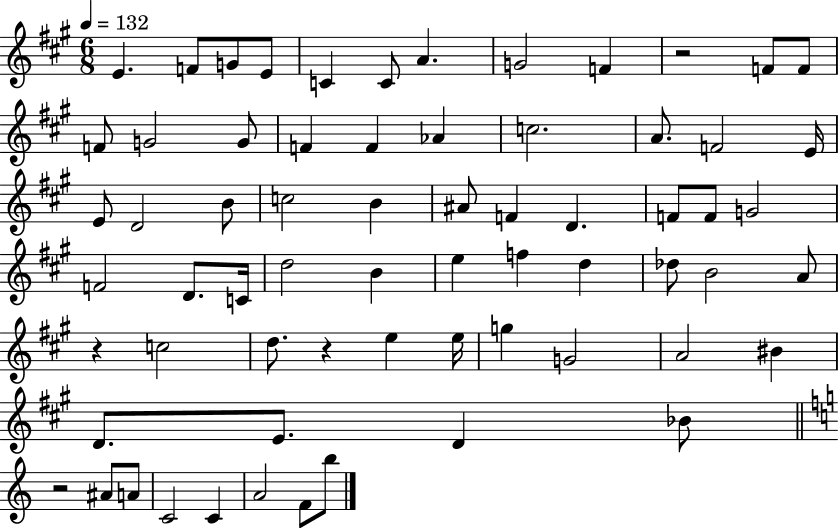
E4/q. F4/e G4/e E4/e C4/q C4/e A4/q. G4/h F4/q R/h F4/e F4/e F4/e G4/h G4/e F4/q F4/q Ab4/q C5/h. A4/e. F4/h E4/s E4/e D4/h B4/e C5/h B4/q A#4/e F4/q D4/q. F4/e F4/e G4/h F4/h D4/e. C4/s D5/h B4/q E5/q F5/q D5/q Db5/e B4/h A4/e R/q C5/h D5/e. R/q E5/q E5/s G5/q G4/h A4/h B#4/q D4/e. E4/e. D4/q Bb4/e R/h A#4/e A4/e C4/h C4/q A4/h F4/e B5/e